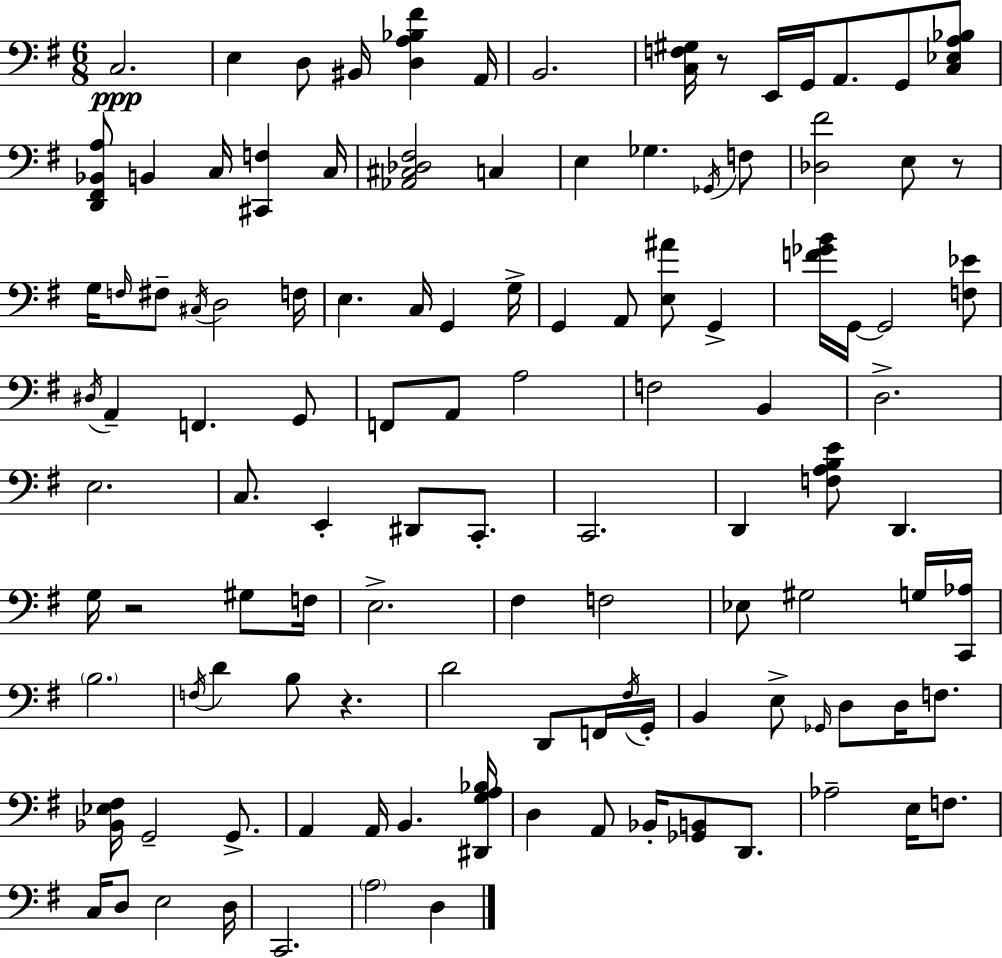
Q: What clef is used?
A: bass